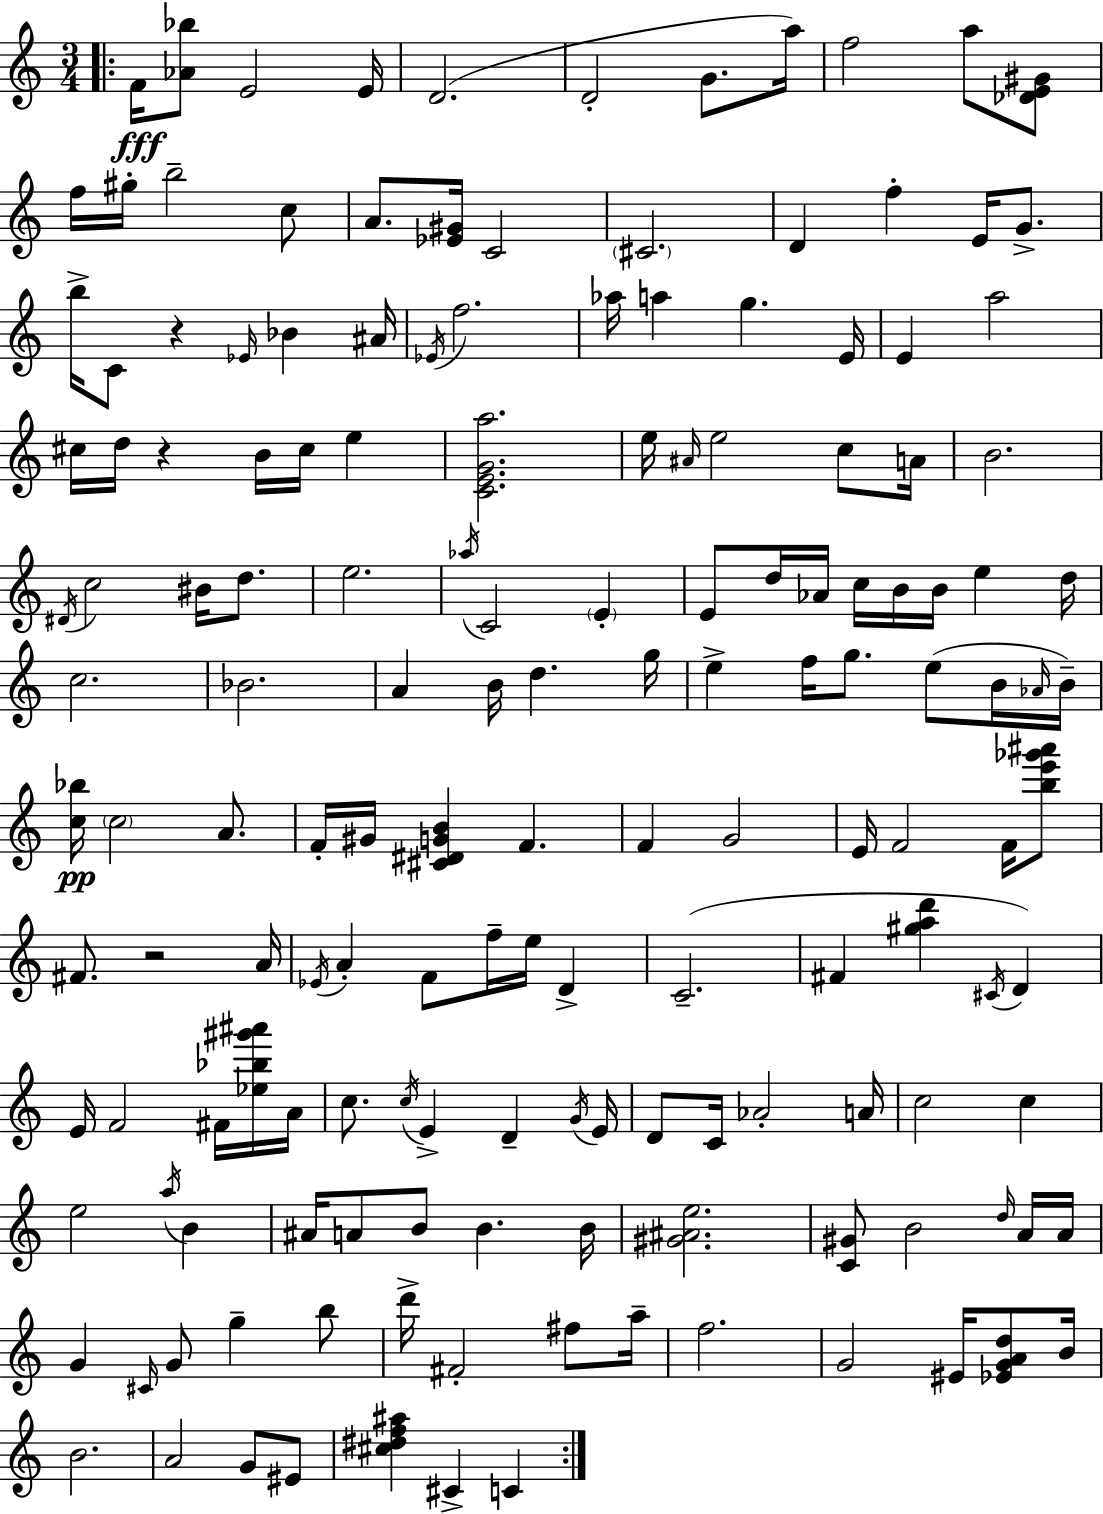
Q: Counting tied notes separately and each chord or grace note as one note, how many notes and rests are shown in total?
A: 158